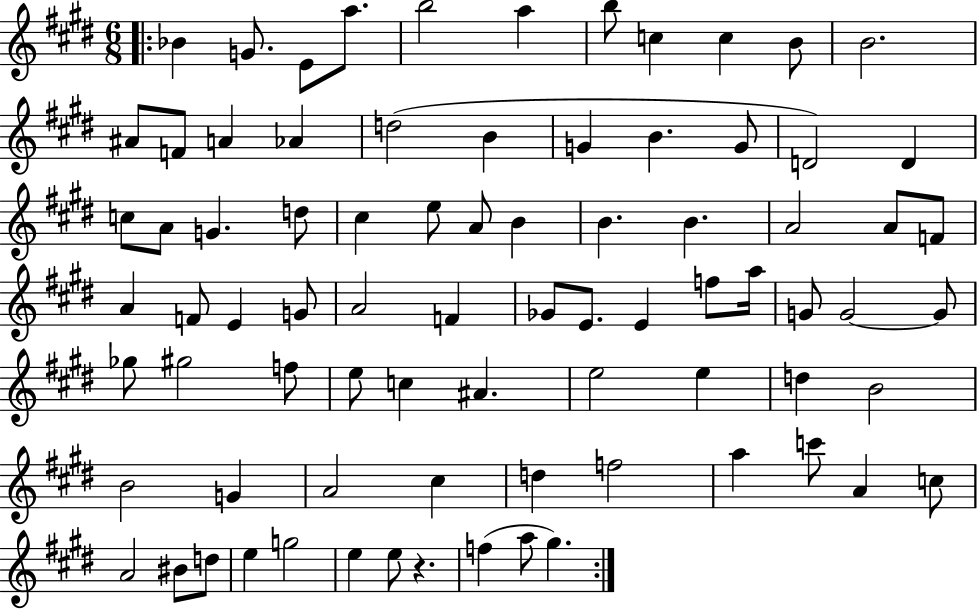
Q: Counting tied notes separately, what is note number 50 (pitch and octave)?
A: Gb5